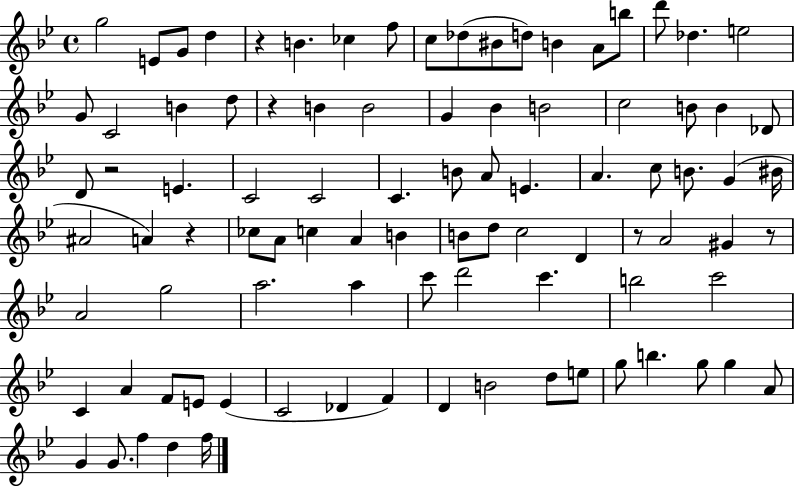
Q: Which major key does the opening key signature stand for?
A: Bb major